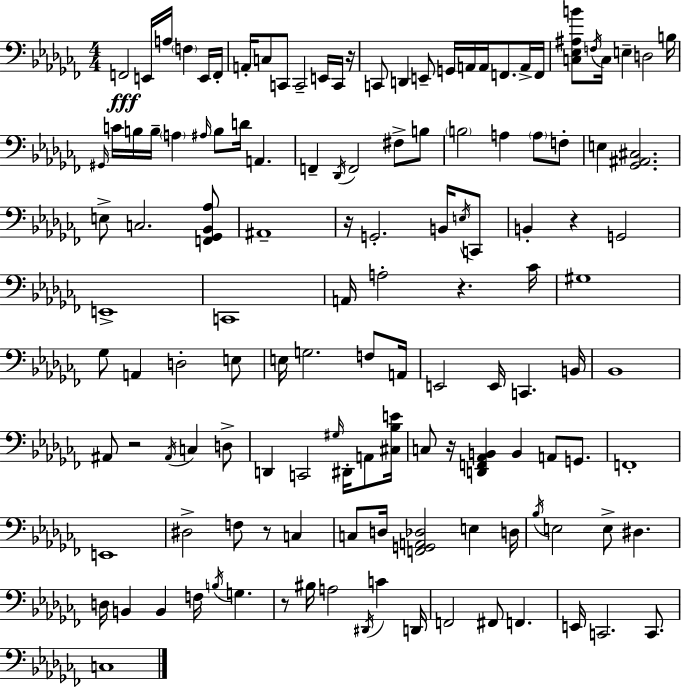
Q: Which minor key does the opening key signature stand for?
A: Ab minor